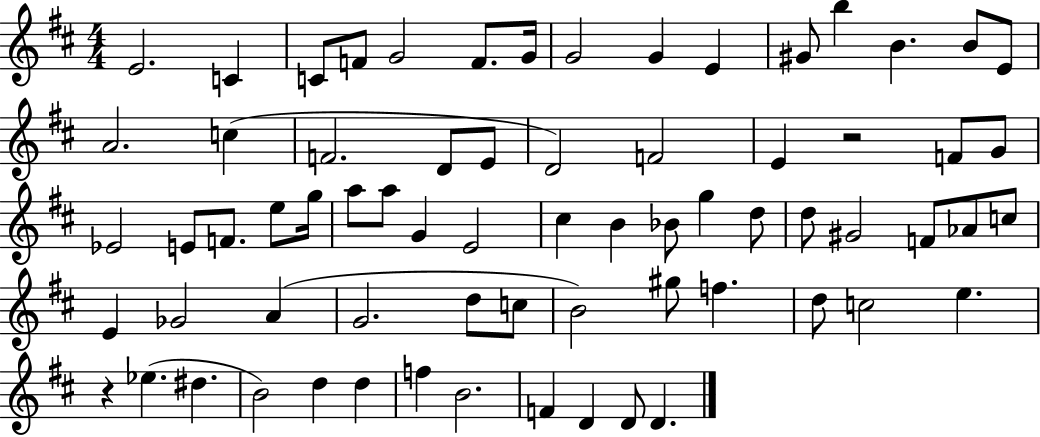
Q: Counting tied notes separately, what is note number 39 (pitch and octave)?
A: D5